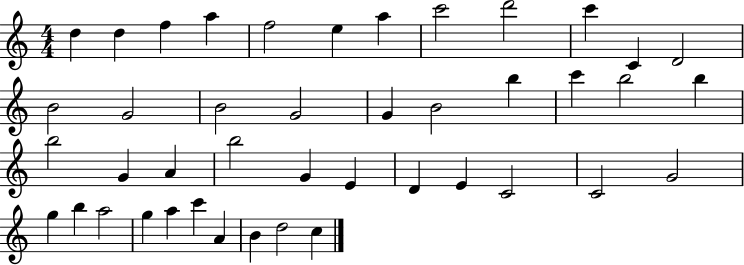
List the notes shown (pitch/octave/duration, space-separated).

D5/q D5/q F5/q A5/q F5/h E5/q A5/q C6/h D6/h C6/q C4/q D4/h B4/h G4/h B4/h G4/h G4/q B4/h B5/q C6/q B5/h B5/q B5/h G4/q A4/q B5/h G4/q E4/q D4/q E4/q C4/h C4/h G4/h G5/q B5/q A5/h G5/q A5/q C6/q A4/q B4/q D5/h C5/q